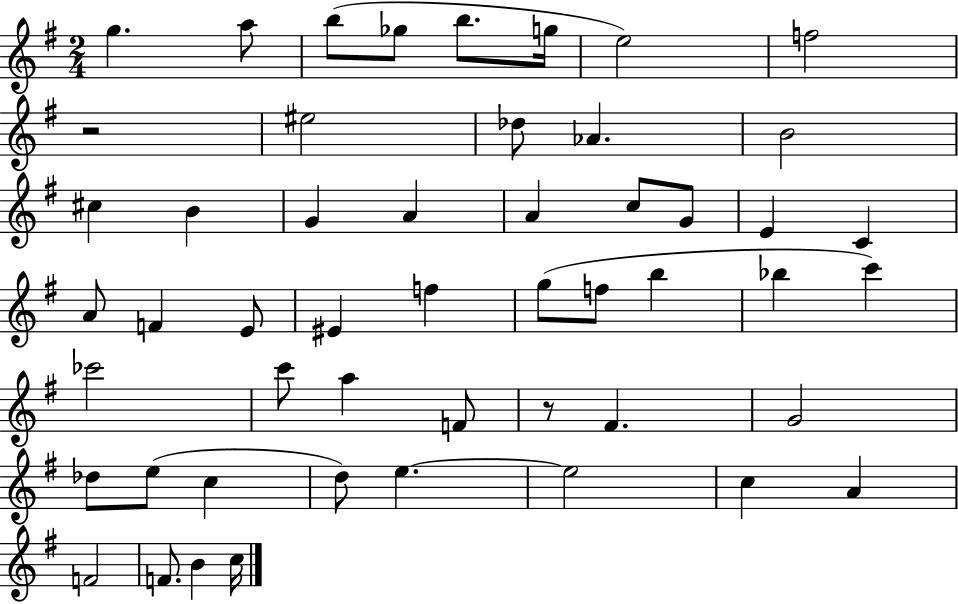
X:1
T:
M:2/4
L:1/8
K:G
g3 a | (b _g b3/2 =g/2 | e4) | =f4 |
z4 | ^e4 | _d _A3 | B4 |
^c2 B2 | G2 A2 | A2 c G | E2 C2 |
A =F2 E | ^E2 =f2 | (g =f b2 | _b2 c'2) |
_c'4 | c' a2 =F | z F3 | G4 |
_d (e c2 | d) e3- | e4 | c2 A2 |
=F4 | =F3/2 B2 c/2 |]